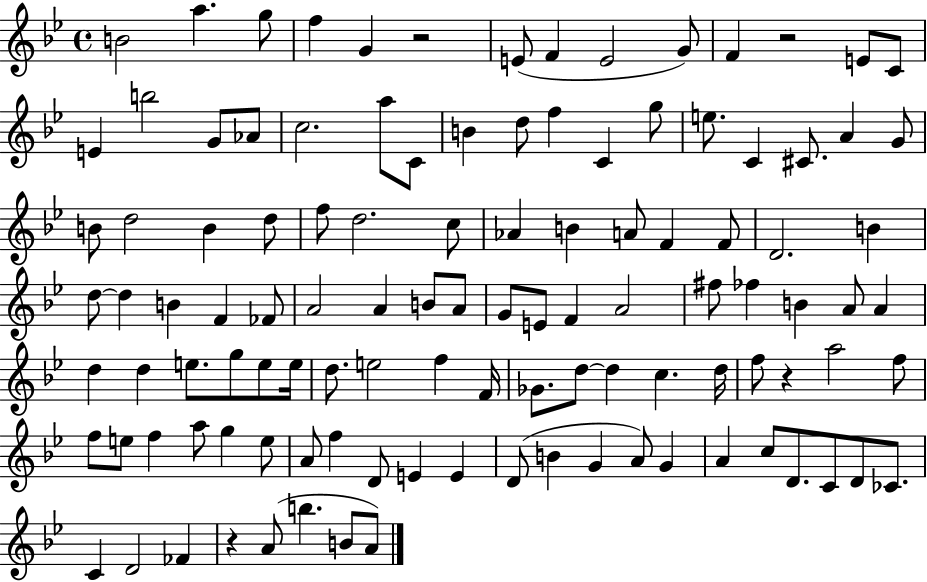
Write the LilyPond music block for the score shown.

{
  \clef treble
  \time 4/4
  \defaultTimeSignature
  \key bes \major
  b'2 a''4. g''8 | f''4 g'4 r2 | e'8( f'4 e'2 g'8) | f'4 r2 e'8 c'8 | \break e'4 b''2 g'8 aes'8 | c''2. a''8 c'8 | b'4 d''8 f''4 c'4 g''8 | e''8. c'4 cis'8. a'4 g'8 | \break b'8 d''2 b'4 d''8 | f''8 d''2. c''8 | aes'4 b'4 a'8 f'4 f'8 | d'2. b'4 | \break d''8~ d''4 b'4 f'4 fes'8 | a'2 a'4 b'8 a'8 | g'8 e'8 f'4 a'2 | fis''8 fes''4 b'4 a'8 a'4 | \break d''4 d''4 e''8. g''8 e''8 e''16 | d''8. e''2 f''4 f'16 | ges'8. d''8~ d''4 c''4. d''16 | f''8 r4 a''2 f''8 | \break f''8 e''8 f''4 a''8 g''4 e''8 | a'8 f''4 d'8 e'4 e'4 | d'8( b'4 g'4 a'8) g'4 | a'4 c''8 d'8. c'8 d'8 ces'8. | \break c'4 d'2 fes'4 | r4 a'8( b''4. b'8 a'8) | \bar "|."
}